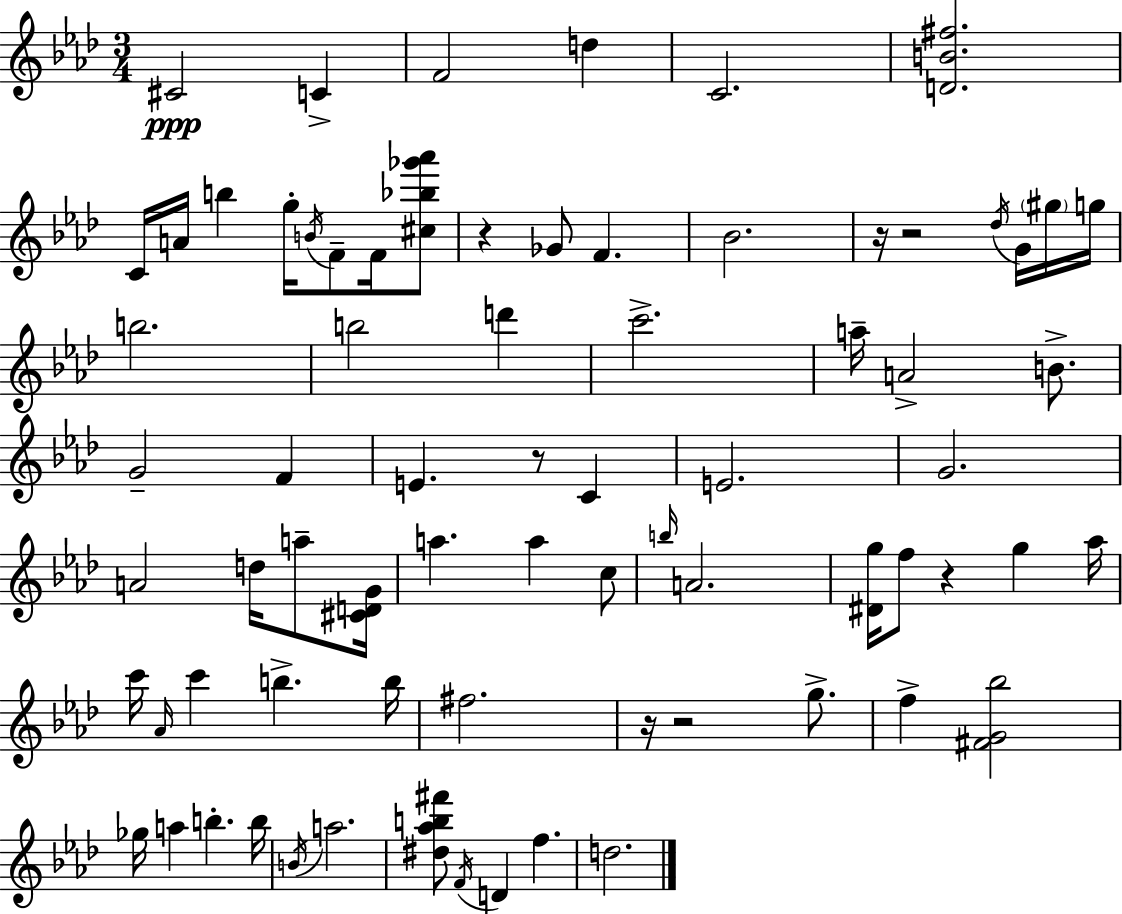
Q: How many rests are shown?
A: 7